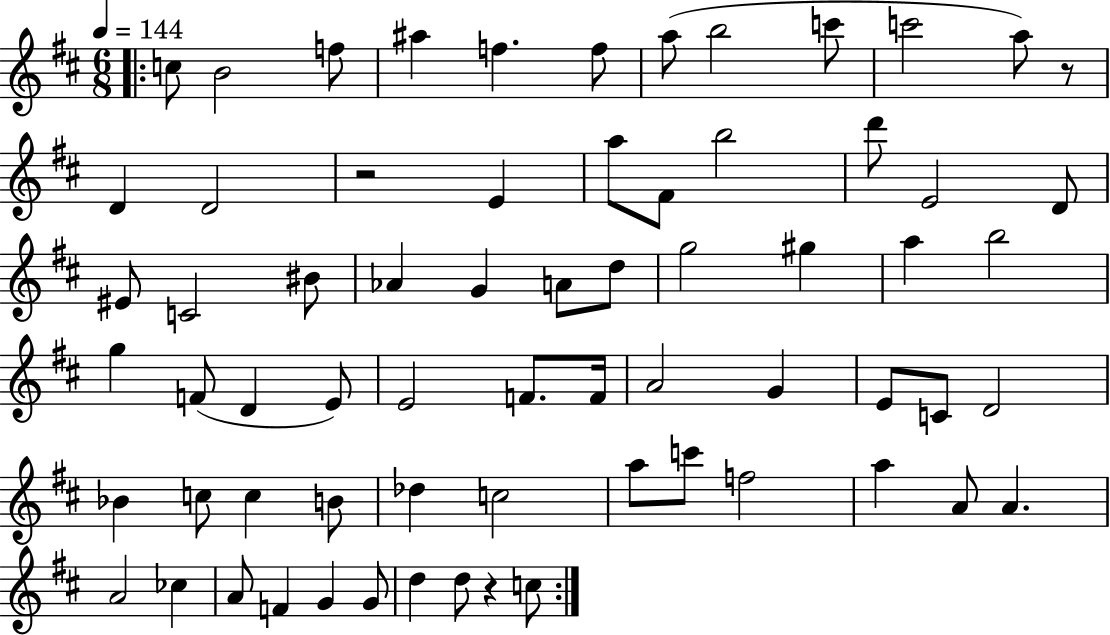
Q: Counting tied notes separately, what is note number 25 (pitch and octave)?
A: G4